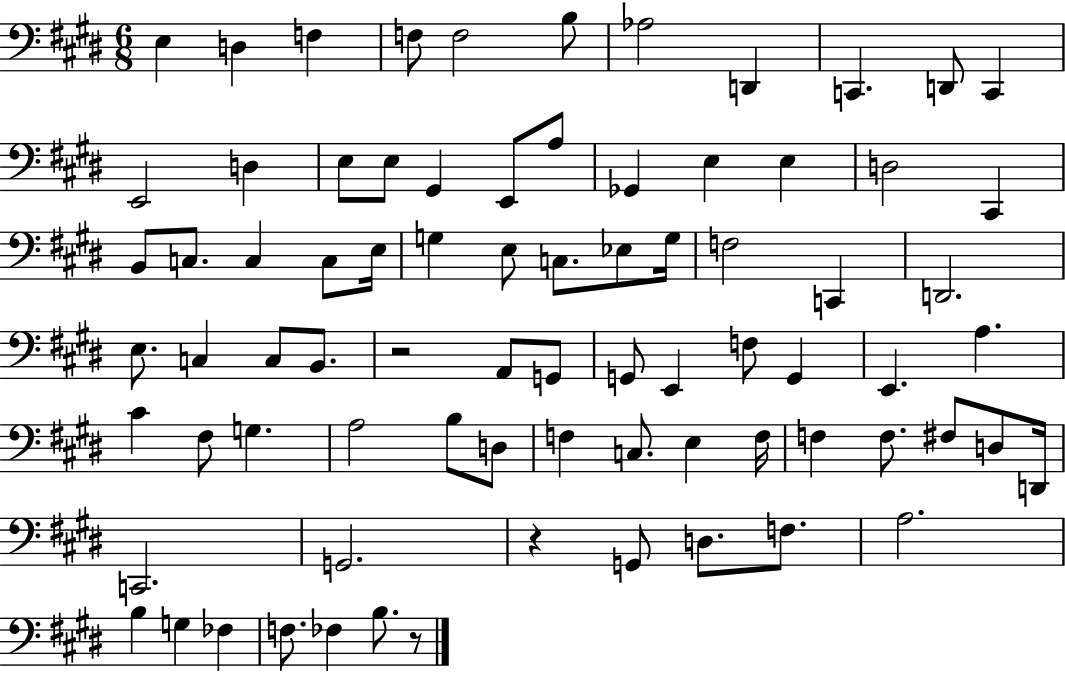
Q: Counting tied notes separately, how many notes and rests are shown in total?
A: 78